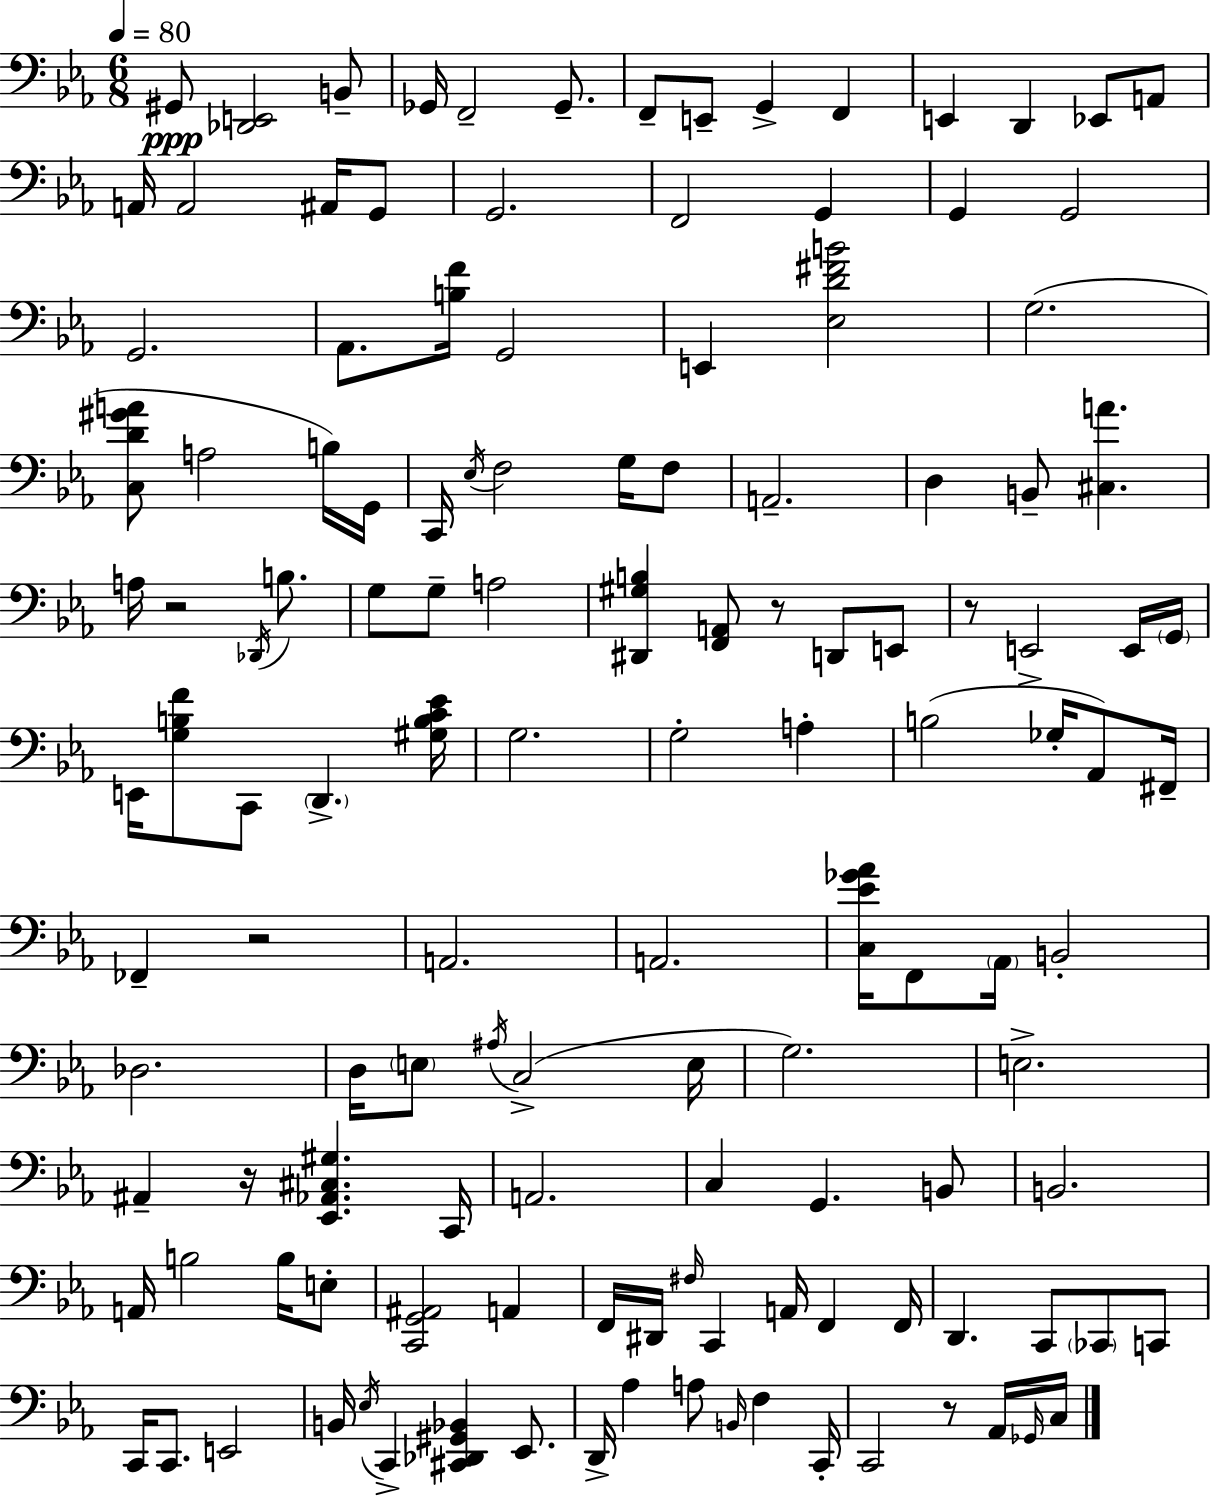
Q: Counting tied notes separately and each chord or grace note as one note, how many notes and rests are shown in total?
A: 132